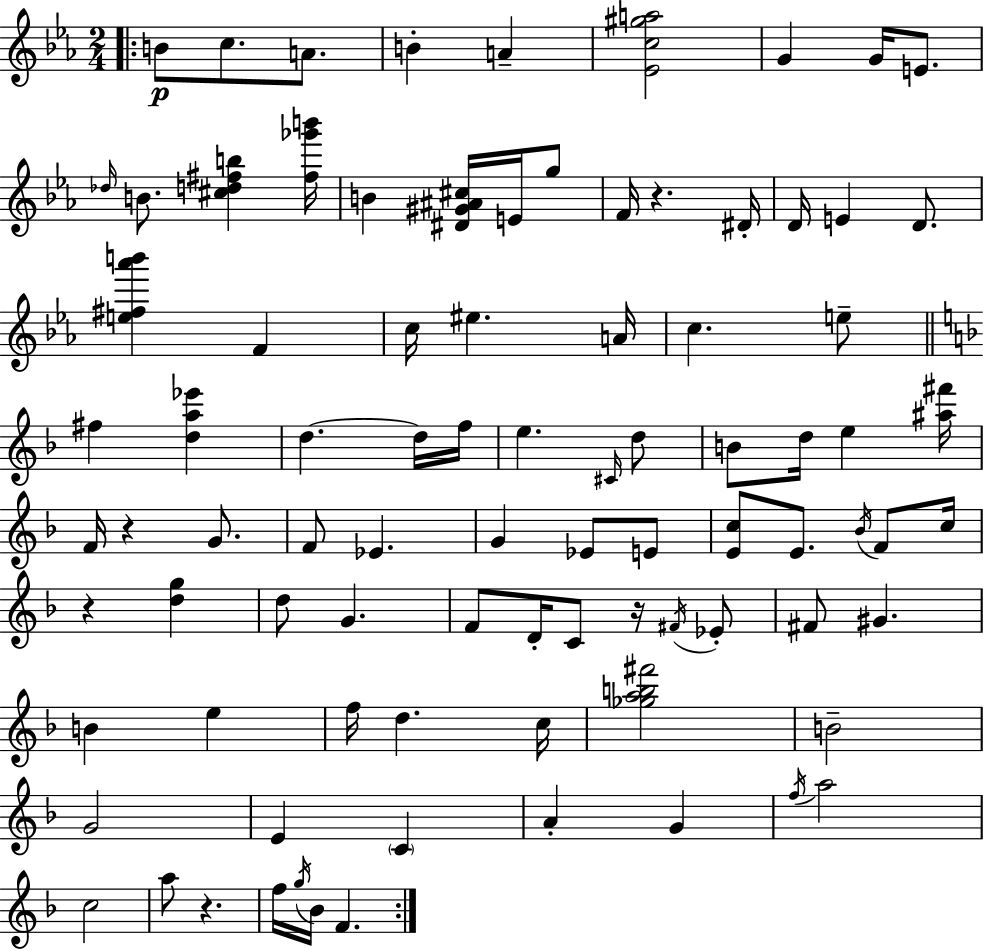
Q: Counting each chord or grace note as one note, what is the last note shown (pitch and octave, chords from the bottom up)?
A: F4